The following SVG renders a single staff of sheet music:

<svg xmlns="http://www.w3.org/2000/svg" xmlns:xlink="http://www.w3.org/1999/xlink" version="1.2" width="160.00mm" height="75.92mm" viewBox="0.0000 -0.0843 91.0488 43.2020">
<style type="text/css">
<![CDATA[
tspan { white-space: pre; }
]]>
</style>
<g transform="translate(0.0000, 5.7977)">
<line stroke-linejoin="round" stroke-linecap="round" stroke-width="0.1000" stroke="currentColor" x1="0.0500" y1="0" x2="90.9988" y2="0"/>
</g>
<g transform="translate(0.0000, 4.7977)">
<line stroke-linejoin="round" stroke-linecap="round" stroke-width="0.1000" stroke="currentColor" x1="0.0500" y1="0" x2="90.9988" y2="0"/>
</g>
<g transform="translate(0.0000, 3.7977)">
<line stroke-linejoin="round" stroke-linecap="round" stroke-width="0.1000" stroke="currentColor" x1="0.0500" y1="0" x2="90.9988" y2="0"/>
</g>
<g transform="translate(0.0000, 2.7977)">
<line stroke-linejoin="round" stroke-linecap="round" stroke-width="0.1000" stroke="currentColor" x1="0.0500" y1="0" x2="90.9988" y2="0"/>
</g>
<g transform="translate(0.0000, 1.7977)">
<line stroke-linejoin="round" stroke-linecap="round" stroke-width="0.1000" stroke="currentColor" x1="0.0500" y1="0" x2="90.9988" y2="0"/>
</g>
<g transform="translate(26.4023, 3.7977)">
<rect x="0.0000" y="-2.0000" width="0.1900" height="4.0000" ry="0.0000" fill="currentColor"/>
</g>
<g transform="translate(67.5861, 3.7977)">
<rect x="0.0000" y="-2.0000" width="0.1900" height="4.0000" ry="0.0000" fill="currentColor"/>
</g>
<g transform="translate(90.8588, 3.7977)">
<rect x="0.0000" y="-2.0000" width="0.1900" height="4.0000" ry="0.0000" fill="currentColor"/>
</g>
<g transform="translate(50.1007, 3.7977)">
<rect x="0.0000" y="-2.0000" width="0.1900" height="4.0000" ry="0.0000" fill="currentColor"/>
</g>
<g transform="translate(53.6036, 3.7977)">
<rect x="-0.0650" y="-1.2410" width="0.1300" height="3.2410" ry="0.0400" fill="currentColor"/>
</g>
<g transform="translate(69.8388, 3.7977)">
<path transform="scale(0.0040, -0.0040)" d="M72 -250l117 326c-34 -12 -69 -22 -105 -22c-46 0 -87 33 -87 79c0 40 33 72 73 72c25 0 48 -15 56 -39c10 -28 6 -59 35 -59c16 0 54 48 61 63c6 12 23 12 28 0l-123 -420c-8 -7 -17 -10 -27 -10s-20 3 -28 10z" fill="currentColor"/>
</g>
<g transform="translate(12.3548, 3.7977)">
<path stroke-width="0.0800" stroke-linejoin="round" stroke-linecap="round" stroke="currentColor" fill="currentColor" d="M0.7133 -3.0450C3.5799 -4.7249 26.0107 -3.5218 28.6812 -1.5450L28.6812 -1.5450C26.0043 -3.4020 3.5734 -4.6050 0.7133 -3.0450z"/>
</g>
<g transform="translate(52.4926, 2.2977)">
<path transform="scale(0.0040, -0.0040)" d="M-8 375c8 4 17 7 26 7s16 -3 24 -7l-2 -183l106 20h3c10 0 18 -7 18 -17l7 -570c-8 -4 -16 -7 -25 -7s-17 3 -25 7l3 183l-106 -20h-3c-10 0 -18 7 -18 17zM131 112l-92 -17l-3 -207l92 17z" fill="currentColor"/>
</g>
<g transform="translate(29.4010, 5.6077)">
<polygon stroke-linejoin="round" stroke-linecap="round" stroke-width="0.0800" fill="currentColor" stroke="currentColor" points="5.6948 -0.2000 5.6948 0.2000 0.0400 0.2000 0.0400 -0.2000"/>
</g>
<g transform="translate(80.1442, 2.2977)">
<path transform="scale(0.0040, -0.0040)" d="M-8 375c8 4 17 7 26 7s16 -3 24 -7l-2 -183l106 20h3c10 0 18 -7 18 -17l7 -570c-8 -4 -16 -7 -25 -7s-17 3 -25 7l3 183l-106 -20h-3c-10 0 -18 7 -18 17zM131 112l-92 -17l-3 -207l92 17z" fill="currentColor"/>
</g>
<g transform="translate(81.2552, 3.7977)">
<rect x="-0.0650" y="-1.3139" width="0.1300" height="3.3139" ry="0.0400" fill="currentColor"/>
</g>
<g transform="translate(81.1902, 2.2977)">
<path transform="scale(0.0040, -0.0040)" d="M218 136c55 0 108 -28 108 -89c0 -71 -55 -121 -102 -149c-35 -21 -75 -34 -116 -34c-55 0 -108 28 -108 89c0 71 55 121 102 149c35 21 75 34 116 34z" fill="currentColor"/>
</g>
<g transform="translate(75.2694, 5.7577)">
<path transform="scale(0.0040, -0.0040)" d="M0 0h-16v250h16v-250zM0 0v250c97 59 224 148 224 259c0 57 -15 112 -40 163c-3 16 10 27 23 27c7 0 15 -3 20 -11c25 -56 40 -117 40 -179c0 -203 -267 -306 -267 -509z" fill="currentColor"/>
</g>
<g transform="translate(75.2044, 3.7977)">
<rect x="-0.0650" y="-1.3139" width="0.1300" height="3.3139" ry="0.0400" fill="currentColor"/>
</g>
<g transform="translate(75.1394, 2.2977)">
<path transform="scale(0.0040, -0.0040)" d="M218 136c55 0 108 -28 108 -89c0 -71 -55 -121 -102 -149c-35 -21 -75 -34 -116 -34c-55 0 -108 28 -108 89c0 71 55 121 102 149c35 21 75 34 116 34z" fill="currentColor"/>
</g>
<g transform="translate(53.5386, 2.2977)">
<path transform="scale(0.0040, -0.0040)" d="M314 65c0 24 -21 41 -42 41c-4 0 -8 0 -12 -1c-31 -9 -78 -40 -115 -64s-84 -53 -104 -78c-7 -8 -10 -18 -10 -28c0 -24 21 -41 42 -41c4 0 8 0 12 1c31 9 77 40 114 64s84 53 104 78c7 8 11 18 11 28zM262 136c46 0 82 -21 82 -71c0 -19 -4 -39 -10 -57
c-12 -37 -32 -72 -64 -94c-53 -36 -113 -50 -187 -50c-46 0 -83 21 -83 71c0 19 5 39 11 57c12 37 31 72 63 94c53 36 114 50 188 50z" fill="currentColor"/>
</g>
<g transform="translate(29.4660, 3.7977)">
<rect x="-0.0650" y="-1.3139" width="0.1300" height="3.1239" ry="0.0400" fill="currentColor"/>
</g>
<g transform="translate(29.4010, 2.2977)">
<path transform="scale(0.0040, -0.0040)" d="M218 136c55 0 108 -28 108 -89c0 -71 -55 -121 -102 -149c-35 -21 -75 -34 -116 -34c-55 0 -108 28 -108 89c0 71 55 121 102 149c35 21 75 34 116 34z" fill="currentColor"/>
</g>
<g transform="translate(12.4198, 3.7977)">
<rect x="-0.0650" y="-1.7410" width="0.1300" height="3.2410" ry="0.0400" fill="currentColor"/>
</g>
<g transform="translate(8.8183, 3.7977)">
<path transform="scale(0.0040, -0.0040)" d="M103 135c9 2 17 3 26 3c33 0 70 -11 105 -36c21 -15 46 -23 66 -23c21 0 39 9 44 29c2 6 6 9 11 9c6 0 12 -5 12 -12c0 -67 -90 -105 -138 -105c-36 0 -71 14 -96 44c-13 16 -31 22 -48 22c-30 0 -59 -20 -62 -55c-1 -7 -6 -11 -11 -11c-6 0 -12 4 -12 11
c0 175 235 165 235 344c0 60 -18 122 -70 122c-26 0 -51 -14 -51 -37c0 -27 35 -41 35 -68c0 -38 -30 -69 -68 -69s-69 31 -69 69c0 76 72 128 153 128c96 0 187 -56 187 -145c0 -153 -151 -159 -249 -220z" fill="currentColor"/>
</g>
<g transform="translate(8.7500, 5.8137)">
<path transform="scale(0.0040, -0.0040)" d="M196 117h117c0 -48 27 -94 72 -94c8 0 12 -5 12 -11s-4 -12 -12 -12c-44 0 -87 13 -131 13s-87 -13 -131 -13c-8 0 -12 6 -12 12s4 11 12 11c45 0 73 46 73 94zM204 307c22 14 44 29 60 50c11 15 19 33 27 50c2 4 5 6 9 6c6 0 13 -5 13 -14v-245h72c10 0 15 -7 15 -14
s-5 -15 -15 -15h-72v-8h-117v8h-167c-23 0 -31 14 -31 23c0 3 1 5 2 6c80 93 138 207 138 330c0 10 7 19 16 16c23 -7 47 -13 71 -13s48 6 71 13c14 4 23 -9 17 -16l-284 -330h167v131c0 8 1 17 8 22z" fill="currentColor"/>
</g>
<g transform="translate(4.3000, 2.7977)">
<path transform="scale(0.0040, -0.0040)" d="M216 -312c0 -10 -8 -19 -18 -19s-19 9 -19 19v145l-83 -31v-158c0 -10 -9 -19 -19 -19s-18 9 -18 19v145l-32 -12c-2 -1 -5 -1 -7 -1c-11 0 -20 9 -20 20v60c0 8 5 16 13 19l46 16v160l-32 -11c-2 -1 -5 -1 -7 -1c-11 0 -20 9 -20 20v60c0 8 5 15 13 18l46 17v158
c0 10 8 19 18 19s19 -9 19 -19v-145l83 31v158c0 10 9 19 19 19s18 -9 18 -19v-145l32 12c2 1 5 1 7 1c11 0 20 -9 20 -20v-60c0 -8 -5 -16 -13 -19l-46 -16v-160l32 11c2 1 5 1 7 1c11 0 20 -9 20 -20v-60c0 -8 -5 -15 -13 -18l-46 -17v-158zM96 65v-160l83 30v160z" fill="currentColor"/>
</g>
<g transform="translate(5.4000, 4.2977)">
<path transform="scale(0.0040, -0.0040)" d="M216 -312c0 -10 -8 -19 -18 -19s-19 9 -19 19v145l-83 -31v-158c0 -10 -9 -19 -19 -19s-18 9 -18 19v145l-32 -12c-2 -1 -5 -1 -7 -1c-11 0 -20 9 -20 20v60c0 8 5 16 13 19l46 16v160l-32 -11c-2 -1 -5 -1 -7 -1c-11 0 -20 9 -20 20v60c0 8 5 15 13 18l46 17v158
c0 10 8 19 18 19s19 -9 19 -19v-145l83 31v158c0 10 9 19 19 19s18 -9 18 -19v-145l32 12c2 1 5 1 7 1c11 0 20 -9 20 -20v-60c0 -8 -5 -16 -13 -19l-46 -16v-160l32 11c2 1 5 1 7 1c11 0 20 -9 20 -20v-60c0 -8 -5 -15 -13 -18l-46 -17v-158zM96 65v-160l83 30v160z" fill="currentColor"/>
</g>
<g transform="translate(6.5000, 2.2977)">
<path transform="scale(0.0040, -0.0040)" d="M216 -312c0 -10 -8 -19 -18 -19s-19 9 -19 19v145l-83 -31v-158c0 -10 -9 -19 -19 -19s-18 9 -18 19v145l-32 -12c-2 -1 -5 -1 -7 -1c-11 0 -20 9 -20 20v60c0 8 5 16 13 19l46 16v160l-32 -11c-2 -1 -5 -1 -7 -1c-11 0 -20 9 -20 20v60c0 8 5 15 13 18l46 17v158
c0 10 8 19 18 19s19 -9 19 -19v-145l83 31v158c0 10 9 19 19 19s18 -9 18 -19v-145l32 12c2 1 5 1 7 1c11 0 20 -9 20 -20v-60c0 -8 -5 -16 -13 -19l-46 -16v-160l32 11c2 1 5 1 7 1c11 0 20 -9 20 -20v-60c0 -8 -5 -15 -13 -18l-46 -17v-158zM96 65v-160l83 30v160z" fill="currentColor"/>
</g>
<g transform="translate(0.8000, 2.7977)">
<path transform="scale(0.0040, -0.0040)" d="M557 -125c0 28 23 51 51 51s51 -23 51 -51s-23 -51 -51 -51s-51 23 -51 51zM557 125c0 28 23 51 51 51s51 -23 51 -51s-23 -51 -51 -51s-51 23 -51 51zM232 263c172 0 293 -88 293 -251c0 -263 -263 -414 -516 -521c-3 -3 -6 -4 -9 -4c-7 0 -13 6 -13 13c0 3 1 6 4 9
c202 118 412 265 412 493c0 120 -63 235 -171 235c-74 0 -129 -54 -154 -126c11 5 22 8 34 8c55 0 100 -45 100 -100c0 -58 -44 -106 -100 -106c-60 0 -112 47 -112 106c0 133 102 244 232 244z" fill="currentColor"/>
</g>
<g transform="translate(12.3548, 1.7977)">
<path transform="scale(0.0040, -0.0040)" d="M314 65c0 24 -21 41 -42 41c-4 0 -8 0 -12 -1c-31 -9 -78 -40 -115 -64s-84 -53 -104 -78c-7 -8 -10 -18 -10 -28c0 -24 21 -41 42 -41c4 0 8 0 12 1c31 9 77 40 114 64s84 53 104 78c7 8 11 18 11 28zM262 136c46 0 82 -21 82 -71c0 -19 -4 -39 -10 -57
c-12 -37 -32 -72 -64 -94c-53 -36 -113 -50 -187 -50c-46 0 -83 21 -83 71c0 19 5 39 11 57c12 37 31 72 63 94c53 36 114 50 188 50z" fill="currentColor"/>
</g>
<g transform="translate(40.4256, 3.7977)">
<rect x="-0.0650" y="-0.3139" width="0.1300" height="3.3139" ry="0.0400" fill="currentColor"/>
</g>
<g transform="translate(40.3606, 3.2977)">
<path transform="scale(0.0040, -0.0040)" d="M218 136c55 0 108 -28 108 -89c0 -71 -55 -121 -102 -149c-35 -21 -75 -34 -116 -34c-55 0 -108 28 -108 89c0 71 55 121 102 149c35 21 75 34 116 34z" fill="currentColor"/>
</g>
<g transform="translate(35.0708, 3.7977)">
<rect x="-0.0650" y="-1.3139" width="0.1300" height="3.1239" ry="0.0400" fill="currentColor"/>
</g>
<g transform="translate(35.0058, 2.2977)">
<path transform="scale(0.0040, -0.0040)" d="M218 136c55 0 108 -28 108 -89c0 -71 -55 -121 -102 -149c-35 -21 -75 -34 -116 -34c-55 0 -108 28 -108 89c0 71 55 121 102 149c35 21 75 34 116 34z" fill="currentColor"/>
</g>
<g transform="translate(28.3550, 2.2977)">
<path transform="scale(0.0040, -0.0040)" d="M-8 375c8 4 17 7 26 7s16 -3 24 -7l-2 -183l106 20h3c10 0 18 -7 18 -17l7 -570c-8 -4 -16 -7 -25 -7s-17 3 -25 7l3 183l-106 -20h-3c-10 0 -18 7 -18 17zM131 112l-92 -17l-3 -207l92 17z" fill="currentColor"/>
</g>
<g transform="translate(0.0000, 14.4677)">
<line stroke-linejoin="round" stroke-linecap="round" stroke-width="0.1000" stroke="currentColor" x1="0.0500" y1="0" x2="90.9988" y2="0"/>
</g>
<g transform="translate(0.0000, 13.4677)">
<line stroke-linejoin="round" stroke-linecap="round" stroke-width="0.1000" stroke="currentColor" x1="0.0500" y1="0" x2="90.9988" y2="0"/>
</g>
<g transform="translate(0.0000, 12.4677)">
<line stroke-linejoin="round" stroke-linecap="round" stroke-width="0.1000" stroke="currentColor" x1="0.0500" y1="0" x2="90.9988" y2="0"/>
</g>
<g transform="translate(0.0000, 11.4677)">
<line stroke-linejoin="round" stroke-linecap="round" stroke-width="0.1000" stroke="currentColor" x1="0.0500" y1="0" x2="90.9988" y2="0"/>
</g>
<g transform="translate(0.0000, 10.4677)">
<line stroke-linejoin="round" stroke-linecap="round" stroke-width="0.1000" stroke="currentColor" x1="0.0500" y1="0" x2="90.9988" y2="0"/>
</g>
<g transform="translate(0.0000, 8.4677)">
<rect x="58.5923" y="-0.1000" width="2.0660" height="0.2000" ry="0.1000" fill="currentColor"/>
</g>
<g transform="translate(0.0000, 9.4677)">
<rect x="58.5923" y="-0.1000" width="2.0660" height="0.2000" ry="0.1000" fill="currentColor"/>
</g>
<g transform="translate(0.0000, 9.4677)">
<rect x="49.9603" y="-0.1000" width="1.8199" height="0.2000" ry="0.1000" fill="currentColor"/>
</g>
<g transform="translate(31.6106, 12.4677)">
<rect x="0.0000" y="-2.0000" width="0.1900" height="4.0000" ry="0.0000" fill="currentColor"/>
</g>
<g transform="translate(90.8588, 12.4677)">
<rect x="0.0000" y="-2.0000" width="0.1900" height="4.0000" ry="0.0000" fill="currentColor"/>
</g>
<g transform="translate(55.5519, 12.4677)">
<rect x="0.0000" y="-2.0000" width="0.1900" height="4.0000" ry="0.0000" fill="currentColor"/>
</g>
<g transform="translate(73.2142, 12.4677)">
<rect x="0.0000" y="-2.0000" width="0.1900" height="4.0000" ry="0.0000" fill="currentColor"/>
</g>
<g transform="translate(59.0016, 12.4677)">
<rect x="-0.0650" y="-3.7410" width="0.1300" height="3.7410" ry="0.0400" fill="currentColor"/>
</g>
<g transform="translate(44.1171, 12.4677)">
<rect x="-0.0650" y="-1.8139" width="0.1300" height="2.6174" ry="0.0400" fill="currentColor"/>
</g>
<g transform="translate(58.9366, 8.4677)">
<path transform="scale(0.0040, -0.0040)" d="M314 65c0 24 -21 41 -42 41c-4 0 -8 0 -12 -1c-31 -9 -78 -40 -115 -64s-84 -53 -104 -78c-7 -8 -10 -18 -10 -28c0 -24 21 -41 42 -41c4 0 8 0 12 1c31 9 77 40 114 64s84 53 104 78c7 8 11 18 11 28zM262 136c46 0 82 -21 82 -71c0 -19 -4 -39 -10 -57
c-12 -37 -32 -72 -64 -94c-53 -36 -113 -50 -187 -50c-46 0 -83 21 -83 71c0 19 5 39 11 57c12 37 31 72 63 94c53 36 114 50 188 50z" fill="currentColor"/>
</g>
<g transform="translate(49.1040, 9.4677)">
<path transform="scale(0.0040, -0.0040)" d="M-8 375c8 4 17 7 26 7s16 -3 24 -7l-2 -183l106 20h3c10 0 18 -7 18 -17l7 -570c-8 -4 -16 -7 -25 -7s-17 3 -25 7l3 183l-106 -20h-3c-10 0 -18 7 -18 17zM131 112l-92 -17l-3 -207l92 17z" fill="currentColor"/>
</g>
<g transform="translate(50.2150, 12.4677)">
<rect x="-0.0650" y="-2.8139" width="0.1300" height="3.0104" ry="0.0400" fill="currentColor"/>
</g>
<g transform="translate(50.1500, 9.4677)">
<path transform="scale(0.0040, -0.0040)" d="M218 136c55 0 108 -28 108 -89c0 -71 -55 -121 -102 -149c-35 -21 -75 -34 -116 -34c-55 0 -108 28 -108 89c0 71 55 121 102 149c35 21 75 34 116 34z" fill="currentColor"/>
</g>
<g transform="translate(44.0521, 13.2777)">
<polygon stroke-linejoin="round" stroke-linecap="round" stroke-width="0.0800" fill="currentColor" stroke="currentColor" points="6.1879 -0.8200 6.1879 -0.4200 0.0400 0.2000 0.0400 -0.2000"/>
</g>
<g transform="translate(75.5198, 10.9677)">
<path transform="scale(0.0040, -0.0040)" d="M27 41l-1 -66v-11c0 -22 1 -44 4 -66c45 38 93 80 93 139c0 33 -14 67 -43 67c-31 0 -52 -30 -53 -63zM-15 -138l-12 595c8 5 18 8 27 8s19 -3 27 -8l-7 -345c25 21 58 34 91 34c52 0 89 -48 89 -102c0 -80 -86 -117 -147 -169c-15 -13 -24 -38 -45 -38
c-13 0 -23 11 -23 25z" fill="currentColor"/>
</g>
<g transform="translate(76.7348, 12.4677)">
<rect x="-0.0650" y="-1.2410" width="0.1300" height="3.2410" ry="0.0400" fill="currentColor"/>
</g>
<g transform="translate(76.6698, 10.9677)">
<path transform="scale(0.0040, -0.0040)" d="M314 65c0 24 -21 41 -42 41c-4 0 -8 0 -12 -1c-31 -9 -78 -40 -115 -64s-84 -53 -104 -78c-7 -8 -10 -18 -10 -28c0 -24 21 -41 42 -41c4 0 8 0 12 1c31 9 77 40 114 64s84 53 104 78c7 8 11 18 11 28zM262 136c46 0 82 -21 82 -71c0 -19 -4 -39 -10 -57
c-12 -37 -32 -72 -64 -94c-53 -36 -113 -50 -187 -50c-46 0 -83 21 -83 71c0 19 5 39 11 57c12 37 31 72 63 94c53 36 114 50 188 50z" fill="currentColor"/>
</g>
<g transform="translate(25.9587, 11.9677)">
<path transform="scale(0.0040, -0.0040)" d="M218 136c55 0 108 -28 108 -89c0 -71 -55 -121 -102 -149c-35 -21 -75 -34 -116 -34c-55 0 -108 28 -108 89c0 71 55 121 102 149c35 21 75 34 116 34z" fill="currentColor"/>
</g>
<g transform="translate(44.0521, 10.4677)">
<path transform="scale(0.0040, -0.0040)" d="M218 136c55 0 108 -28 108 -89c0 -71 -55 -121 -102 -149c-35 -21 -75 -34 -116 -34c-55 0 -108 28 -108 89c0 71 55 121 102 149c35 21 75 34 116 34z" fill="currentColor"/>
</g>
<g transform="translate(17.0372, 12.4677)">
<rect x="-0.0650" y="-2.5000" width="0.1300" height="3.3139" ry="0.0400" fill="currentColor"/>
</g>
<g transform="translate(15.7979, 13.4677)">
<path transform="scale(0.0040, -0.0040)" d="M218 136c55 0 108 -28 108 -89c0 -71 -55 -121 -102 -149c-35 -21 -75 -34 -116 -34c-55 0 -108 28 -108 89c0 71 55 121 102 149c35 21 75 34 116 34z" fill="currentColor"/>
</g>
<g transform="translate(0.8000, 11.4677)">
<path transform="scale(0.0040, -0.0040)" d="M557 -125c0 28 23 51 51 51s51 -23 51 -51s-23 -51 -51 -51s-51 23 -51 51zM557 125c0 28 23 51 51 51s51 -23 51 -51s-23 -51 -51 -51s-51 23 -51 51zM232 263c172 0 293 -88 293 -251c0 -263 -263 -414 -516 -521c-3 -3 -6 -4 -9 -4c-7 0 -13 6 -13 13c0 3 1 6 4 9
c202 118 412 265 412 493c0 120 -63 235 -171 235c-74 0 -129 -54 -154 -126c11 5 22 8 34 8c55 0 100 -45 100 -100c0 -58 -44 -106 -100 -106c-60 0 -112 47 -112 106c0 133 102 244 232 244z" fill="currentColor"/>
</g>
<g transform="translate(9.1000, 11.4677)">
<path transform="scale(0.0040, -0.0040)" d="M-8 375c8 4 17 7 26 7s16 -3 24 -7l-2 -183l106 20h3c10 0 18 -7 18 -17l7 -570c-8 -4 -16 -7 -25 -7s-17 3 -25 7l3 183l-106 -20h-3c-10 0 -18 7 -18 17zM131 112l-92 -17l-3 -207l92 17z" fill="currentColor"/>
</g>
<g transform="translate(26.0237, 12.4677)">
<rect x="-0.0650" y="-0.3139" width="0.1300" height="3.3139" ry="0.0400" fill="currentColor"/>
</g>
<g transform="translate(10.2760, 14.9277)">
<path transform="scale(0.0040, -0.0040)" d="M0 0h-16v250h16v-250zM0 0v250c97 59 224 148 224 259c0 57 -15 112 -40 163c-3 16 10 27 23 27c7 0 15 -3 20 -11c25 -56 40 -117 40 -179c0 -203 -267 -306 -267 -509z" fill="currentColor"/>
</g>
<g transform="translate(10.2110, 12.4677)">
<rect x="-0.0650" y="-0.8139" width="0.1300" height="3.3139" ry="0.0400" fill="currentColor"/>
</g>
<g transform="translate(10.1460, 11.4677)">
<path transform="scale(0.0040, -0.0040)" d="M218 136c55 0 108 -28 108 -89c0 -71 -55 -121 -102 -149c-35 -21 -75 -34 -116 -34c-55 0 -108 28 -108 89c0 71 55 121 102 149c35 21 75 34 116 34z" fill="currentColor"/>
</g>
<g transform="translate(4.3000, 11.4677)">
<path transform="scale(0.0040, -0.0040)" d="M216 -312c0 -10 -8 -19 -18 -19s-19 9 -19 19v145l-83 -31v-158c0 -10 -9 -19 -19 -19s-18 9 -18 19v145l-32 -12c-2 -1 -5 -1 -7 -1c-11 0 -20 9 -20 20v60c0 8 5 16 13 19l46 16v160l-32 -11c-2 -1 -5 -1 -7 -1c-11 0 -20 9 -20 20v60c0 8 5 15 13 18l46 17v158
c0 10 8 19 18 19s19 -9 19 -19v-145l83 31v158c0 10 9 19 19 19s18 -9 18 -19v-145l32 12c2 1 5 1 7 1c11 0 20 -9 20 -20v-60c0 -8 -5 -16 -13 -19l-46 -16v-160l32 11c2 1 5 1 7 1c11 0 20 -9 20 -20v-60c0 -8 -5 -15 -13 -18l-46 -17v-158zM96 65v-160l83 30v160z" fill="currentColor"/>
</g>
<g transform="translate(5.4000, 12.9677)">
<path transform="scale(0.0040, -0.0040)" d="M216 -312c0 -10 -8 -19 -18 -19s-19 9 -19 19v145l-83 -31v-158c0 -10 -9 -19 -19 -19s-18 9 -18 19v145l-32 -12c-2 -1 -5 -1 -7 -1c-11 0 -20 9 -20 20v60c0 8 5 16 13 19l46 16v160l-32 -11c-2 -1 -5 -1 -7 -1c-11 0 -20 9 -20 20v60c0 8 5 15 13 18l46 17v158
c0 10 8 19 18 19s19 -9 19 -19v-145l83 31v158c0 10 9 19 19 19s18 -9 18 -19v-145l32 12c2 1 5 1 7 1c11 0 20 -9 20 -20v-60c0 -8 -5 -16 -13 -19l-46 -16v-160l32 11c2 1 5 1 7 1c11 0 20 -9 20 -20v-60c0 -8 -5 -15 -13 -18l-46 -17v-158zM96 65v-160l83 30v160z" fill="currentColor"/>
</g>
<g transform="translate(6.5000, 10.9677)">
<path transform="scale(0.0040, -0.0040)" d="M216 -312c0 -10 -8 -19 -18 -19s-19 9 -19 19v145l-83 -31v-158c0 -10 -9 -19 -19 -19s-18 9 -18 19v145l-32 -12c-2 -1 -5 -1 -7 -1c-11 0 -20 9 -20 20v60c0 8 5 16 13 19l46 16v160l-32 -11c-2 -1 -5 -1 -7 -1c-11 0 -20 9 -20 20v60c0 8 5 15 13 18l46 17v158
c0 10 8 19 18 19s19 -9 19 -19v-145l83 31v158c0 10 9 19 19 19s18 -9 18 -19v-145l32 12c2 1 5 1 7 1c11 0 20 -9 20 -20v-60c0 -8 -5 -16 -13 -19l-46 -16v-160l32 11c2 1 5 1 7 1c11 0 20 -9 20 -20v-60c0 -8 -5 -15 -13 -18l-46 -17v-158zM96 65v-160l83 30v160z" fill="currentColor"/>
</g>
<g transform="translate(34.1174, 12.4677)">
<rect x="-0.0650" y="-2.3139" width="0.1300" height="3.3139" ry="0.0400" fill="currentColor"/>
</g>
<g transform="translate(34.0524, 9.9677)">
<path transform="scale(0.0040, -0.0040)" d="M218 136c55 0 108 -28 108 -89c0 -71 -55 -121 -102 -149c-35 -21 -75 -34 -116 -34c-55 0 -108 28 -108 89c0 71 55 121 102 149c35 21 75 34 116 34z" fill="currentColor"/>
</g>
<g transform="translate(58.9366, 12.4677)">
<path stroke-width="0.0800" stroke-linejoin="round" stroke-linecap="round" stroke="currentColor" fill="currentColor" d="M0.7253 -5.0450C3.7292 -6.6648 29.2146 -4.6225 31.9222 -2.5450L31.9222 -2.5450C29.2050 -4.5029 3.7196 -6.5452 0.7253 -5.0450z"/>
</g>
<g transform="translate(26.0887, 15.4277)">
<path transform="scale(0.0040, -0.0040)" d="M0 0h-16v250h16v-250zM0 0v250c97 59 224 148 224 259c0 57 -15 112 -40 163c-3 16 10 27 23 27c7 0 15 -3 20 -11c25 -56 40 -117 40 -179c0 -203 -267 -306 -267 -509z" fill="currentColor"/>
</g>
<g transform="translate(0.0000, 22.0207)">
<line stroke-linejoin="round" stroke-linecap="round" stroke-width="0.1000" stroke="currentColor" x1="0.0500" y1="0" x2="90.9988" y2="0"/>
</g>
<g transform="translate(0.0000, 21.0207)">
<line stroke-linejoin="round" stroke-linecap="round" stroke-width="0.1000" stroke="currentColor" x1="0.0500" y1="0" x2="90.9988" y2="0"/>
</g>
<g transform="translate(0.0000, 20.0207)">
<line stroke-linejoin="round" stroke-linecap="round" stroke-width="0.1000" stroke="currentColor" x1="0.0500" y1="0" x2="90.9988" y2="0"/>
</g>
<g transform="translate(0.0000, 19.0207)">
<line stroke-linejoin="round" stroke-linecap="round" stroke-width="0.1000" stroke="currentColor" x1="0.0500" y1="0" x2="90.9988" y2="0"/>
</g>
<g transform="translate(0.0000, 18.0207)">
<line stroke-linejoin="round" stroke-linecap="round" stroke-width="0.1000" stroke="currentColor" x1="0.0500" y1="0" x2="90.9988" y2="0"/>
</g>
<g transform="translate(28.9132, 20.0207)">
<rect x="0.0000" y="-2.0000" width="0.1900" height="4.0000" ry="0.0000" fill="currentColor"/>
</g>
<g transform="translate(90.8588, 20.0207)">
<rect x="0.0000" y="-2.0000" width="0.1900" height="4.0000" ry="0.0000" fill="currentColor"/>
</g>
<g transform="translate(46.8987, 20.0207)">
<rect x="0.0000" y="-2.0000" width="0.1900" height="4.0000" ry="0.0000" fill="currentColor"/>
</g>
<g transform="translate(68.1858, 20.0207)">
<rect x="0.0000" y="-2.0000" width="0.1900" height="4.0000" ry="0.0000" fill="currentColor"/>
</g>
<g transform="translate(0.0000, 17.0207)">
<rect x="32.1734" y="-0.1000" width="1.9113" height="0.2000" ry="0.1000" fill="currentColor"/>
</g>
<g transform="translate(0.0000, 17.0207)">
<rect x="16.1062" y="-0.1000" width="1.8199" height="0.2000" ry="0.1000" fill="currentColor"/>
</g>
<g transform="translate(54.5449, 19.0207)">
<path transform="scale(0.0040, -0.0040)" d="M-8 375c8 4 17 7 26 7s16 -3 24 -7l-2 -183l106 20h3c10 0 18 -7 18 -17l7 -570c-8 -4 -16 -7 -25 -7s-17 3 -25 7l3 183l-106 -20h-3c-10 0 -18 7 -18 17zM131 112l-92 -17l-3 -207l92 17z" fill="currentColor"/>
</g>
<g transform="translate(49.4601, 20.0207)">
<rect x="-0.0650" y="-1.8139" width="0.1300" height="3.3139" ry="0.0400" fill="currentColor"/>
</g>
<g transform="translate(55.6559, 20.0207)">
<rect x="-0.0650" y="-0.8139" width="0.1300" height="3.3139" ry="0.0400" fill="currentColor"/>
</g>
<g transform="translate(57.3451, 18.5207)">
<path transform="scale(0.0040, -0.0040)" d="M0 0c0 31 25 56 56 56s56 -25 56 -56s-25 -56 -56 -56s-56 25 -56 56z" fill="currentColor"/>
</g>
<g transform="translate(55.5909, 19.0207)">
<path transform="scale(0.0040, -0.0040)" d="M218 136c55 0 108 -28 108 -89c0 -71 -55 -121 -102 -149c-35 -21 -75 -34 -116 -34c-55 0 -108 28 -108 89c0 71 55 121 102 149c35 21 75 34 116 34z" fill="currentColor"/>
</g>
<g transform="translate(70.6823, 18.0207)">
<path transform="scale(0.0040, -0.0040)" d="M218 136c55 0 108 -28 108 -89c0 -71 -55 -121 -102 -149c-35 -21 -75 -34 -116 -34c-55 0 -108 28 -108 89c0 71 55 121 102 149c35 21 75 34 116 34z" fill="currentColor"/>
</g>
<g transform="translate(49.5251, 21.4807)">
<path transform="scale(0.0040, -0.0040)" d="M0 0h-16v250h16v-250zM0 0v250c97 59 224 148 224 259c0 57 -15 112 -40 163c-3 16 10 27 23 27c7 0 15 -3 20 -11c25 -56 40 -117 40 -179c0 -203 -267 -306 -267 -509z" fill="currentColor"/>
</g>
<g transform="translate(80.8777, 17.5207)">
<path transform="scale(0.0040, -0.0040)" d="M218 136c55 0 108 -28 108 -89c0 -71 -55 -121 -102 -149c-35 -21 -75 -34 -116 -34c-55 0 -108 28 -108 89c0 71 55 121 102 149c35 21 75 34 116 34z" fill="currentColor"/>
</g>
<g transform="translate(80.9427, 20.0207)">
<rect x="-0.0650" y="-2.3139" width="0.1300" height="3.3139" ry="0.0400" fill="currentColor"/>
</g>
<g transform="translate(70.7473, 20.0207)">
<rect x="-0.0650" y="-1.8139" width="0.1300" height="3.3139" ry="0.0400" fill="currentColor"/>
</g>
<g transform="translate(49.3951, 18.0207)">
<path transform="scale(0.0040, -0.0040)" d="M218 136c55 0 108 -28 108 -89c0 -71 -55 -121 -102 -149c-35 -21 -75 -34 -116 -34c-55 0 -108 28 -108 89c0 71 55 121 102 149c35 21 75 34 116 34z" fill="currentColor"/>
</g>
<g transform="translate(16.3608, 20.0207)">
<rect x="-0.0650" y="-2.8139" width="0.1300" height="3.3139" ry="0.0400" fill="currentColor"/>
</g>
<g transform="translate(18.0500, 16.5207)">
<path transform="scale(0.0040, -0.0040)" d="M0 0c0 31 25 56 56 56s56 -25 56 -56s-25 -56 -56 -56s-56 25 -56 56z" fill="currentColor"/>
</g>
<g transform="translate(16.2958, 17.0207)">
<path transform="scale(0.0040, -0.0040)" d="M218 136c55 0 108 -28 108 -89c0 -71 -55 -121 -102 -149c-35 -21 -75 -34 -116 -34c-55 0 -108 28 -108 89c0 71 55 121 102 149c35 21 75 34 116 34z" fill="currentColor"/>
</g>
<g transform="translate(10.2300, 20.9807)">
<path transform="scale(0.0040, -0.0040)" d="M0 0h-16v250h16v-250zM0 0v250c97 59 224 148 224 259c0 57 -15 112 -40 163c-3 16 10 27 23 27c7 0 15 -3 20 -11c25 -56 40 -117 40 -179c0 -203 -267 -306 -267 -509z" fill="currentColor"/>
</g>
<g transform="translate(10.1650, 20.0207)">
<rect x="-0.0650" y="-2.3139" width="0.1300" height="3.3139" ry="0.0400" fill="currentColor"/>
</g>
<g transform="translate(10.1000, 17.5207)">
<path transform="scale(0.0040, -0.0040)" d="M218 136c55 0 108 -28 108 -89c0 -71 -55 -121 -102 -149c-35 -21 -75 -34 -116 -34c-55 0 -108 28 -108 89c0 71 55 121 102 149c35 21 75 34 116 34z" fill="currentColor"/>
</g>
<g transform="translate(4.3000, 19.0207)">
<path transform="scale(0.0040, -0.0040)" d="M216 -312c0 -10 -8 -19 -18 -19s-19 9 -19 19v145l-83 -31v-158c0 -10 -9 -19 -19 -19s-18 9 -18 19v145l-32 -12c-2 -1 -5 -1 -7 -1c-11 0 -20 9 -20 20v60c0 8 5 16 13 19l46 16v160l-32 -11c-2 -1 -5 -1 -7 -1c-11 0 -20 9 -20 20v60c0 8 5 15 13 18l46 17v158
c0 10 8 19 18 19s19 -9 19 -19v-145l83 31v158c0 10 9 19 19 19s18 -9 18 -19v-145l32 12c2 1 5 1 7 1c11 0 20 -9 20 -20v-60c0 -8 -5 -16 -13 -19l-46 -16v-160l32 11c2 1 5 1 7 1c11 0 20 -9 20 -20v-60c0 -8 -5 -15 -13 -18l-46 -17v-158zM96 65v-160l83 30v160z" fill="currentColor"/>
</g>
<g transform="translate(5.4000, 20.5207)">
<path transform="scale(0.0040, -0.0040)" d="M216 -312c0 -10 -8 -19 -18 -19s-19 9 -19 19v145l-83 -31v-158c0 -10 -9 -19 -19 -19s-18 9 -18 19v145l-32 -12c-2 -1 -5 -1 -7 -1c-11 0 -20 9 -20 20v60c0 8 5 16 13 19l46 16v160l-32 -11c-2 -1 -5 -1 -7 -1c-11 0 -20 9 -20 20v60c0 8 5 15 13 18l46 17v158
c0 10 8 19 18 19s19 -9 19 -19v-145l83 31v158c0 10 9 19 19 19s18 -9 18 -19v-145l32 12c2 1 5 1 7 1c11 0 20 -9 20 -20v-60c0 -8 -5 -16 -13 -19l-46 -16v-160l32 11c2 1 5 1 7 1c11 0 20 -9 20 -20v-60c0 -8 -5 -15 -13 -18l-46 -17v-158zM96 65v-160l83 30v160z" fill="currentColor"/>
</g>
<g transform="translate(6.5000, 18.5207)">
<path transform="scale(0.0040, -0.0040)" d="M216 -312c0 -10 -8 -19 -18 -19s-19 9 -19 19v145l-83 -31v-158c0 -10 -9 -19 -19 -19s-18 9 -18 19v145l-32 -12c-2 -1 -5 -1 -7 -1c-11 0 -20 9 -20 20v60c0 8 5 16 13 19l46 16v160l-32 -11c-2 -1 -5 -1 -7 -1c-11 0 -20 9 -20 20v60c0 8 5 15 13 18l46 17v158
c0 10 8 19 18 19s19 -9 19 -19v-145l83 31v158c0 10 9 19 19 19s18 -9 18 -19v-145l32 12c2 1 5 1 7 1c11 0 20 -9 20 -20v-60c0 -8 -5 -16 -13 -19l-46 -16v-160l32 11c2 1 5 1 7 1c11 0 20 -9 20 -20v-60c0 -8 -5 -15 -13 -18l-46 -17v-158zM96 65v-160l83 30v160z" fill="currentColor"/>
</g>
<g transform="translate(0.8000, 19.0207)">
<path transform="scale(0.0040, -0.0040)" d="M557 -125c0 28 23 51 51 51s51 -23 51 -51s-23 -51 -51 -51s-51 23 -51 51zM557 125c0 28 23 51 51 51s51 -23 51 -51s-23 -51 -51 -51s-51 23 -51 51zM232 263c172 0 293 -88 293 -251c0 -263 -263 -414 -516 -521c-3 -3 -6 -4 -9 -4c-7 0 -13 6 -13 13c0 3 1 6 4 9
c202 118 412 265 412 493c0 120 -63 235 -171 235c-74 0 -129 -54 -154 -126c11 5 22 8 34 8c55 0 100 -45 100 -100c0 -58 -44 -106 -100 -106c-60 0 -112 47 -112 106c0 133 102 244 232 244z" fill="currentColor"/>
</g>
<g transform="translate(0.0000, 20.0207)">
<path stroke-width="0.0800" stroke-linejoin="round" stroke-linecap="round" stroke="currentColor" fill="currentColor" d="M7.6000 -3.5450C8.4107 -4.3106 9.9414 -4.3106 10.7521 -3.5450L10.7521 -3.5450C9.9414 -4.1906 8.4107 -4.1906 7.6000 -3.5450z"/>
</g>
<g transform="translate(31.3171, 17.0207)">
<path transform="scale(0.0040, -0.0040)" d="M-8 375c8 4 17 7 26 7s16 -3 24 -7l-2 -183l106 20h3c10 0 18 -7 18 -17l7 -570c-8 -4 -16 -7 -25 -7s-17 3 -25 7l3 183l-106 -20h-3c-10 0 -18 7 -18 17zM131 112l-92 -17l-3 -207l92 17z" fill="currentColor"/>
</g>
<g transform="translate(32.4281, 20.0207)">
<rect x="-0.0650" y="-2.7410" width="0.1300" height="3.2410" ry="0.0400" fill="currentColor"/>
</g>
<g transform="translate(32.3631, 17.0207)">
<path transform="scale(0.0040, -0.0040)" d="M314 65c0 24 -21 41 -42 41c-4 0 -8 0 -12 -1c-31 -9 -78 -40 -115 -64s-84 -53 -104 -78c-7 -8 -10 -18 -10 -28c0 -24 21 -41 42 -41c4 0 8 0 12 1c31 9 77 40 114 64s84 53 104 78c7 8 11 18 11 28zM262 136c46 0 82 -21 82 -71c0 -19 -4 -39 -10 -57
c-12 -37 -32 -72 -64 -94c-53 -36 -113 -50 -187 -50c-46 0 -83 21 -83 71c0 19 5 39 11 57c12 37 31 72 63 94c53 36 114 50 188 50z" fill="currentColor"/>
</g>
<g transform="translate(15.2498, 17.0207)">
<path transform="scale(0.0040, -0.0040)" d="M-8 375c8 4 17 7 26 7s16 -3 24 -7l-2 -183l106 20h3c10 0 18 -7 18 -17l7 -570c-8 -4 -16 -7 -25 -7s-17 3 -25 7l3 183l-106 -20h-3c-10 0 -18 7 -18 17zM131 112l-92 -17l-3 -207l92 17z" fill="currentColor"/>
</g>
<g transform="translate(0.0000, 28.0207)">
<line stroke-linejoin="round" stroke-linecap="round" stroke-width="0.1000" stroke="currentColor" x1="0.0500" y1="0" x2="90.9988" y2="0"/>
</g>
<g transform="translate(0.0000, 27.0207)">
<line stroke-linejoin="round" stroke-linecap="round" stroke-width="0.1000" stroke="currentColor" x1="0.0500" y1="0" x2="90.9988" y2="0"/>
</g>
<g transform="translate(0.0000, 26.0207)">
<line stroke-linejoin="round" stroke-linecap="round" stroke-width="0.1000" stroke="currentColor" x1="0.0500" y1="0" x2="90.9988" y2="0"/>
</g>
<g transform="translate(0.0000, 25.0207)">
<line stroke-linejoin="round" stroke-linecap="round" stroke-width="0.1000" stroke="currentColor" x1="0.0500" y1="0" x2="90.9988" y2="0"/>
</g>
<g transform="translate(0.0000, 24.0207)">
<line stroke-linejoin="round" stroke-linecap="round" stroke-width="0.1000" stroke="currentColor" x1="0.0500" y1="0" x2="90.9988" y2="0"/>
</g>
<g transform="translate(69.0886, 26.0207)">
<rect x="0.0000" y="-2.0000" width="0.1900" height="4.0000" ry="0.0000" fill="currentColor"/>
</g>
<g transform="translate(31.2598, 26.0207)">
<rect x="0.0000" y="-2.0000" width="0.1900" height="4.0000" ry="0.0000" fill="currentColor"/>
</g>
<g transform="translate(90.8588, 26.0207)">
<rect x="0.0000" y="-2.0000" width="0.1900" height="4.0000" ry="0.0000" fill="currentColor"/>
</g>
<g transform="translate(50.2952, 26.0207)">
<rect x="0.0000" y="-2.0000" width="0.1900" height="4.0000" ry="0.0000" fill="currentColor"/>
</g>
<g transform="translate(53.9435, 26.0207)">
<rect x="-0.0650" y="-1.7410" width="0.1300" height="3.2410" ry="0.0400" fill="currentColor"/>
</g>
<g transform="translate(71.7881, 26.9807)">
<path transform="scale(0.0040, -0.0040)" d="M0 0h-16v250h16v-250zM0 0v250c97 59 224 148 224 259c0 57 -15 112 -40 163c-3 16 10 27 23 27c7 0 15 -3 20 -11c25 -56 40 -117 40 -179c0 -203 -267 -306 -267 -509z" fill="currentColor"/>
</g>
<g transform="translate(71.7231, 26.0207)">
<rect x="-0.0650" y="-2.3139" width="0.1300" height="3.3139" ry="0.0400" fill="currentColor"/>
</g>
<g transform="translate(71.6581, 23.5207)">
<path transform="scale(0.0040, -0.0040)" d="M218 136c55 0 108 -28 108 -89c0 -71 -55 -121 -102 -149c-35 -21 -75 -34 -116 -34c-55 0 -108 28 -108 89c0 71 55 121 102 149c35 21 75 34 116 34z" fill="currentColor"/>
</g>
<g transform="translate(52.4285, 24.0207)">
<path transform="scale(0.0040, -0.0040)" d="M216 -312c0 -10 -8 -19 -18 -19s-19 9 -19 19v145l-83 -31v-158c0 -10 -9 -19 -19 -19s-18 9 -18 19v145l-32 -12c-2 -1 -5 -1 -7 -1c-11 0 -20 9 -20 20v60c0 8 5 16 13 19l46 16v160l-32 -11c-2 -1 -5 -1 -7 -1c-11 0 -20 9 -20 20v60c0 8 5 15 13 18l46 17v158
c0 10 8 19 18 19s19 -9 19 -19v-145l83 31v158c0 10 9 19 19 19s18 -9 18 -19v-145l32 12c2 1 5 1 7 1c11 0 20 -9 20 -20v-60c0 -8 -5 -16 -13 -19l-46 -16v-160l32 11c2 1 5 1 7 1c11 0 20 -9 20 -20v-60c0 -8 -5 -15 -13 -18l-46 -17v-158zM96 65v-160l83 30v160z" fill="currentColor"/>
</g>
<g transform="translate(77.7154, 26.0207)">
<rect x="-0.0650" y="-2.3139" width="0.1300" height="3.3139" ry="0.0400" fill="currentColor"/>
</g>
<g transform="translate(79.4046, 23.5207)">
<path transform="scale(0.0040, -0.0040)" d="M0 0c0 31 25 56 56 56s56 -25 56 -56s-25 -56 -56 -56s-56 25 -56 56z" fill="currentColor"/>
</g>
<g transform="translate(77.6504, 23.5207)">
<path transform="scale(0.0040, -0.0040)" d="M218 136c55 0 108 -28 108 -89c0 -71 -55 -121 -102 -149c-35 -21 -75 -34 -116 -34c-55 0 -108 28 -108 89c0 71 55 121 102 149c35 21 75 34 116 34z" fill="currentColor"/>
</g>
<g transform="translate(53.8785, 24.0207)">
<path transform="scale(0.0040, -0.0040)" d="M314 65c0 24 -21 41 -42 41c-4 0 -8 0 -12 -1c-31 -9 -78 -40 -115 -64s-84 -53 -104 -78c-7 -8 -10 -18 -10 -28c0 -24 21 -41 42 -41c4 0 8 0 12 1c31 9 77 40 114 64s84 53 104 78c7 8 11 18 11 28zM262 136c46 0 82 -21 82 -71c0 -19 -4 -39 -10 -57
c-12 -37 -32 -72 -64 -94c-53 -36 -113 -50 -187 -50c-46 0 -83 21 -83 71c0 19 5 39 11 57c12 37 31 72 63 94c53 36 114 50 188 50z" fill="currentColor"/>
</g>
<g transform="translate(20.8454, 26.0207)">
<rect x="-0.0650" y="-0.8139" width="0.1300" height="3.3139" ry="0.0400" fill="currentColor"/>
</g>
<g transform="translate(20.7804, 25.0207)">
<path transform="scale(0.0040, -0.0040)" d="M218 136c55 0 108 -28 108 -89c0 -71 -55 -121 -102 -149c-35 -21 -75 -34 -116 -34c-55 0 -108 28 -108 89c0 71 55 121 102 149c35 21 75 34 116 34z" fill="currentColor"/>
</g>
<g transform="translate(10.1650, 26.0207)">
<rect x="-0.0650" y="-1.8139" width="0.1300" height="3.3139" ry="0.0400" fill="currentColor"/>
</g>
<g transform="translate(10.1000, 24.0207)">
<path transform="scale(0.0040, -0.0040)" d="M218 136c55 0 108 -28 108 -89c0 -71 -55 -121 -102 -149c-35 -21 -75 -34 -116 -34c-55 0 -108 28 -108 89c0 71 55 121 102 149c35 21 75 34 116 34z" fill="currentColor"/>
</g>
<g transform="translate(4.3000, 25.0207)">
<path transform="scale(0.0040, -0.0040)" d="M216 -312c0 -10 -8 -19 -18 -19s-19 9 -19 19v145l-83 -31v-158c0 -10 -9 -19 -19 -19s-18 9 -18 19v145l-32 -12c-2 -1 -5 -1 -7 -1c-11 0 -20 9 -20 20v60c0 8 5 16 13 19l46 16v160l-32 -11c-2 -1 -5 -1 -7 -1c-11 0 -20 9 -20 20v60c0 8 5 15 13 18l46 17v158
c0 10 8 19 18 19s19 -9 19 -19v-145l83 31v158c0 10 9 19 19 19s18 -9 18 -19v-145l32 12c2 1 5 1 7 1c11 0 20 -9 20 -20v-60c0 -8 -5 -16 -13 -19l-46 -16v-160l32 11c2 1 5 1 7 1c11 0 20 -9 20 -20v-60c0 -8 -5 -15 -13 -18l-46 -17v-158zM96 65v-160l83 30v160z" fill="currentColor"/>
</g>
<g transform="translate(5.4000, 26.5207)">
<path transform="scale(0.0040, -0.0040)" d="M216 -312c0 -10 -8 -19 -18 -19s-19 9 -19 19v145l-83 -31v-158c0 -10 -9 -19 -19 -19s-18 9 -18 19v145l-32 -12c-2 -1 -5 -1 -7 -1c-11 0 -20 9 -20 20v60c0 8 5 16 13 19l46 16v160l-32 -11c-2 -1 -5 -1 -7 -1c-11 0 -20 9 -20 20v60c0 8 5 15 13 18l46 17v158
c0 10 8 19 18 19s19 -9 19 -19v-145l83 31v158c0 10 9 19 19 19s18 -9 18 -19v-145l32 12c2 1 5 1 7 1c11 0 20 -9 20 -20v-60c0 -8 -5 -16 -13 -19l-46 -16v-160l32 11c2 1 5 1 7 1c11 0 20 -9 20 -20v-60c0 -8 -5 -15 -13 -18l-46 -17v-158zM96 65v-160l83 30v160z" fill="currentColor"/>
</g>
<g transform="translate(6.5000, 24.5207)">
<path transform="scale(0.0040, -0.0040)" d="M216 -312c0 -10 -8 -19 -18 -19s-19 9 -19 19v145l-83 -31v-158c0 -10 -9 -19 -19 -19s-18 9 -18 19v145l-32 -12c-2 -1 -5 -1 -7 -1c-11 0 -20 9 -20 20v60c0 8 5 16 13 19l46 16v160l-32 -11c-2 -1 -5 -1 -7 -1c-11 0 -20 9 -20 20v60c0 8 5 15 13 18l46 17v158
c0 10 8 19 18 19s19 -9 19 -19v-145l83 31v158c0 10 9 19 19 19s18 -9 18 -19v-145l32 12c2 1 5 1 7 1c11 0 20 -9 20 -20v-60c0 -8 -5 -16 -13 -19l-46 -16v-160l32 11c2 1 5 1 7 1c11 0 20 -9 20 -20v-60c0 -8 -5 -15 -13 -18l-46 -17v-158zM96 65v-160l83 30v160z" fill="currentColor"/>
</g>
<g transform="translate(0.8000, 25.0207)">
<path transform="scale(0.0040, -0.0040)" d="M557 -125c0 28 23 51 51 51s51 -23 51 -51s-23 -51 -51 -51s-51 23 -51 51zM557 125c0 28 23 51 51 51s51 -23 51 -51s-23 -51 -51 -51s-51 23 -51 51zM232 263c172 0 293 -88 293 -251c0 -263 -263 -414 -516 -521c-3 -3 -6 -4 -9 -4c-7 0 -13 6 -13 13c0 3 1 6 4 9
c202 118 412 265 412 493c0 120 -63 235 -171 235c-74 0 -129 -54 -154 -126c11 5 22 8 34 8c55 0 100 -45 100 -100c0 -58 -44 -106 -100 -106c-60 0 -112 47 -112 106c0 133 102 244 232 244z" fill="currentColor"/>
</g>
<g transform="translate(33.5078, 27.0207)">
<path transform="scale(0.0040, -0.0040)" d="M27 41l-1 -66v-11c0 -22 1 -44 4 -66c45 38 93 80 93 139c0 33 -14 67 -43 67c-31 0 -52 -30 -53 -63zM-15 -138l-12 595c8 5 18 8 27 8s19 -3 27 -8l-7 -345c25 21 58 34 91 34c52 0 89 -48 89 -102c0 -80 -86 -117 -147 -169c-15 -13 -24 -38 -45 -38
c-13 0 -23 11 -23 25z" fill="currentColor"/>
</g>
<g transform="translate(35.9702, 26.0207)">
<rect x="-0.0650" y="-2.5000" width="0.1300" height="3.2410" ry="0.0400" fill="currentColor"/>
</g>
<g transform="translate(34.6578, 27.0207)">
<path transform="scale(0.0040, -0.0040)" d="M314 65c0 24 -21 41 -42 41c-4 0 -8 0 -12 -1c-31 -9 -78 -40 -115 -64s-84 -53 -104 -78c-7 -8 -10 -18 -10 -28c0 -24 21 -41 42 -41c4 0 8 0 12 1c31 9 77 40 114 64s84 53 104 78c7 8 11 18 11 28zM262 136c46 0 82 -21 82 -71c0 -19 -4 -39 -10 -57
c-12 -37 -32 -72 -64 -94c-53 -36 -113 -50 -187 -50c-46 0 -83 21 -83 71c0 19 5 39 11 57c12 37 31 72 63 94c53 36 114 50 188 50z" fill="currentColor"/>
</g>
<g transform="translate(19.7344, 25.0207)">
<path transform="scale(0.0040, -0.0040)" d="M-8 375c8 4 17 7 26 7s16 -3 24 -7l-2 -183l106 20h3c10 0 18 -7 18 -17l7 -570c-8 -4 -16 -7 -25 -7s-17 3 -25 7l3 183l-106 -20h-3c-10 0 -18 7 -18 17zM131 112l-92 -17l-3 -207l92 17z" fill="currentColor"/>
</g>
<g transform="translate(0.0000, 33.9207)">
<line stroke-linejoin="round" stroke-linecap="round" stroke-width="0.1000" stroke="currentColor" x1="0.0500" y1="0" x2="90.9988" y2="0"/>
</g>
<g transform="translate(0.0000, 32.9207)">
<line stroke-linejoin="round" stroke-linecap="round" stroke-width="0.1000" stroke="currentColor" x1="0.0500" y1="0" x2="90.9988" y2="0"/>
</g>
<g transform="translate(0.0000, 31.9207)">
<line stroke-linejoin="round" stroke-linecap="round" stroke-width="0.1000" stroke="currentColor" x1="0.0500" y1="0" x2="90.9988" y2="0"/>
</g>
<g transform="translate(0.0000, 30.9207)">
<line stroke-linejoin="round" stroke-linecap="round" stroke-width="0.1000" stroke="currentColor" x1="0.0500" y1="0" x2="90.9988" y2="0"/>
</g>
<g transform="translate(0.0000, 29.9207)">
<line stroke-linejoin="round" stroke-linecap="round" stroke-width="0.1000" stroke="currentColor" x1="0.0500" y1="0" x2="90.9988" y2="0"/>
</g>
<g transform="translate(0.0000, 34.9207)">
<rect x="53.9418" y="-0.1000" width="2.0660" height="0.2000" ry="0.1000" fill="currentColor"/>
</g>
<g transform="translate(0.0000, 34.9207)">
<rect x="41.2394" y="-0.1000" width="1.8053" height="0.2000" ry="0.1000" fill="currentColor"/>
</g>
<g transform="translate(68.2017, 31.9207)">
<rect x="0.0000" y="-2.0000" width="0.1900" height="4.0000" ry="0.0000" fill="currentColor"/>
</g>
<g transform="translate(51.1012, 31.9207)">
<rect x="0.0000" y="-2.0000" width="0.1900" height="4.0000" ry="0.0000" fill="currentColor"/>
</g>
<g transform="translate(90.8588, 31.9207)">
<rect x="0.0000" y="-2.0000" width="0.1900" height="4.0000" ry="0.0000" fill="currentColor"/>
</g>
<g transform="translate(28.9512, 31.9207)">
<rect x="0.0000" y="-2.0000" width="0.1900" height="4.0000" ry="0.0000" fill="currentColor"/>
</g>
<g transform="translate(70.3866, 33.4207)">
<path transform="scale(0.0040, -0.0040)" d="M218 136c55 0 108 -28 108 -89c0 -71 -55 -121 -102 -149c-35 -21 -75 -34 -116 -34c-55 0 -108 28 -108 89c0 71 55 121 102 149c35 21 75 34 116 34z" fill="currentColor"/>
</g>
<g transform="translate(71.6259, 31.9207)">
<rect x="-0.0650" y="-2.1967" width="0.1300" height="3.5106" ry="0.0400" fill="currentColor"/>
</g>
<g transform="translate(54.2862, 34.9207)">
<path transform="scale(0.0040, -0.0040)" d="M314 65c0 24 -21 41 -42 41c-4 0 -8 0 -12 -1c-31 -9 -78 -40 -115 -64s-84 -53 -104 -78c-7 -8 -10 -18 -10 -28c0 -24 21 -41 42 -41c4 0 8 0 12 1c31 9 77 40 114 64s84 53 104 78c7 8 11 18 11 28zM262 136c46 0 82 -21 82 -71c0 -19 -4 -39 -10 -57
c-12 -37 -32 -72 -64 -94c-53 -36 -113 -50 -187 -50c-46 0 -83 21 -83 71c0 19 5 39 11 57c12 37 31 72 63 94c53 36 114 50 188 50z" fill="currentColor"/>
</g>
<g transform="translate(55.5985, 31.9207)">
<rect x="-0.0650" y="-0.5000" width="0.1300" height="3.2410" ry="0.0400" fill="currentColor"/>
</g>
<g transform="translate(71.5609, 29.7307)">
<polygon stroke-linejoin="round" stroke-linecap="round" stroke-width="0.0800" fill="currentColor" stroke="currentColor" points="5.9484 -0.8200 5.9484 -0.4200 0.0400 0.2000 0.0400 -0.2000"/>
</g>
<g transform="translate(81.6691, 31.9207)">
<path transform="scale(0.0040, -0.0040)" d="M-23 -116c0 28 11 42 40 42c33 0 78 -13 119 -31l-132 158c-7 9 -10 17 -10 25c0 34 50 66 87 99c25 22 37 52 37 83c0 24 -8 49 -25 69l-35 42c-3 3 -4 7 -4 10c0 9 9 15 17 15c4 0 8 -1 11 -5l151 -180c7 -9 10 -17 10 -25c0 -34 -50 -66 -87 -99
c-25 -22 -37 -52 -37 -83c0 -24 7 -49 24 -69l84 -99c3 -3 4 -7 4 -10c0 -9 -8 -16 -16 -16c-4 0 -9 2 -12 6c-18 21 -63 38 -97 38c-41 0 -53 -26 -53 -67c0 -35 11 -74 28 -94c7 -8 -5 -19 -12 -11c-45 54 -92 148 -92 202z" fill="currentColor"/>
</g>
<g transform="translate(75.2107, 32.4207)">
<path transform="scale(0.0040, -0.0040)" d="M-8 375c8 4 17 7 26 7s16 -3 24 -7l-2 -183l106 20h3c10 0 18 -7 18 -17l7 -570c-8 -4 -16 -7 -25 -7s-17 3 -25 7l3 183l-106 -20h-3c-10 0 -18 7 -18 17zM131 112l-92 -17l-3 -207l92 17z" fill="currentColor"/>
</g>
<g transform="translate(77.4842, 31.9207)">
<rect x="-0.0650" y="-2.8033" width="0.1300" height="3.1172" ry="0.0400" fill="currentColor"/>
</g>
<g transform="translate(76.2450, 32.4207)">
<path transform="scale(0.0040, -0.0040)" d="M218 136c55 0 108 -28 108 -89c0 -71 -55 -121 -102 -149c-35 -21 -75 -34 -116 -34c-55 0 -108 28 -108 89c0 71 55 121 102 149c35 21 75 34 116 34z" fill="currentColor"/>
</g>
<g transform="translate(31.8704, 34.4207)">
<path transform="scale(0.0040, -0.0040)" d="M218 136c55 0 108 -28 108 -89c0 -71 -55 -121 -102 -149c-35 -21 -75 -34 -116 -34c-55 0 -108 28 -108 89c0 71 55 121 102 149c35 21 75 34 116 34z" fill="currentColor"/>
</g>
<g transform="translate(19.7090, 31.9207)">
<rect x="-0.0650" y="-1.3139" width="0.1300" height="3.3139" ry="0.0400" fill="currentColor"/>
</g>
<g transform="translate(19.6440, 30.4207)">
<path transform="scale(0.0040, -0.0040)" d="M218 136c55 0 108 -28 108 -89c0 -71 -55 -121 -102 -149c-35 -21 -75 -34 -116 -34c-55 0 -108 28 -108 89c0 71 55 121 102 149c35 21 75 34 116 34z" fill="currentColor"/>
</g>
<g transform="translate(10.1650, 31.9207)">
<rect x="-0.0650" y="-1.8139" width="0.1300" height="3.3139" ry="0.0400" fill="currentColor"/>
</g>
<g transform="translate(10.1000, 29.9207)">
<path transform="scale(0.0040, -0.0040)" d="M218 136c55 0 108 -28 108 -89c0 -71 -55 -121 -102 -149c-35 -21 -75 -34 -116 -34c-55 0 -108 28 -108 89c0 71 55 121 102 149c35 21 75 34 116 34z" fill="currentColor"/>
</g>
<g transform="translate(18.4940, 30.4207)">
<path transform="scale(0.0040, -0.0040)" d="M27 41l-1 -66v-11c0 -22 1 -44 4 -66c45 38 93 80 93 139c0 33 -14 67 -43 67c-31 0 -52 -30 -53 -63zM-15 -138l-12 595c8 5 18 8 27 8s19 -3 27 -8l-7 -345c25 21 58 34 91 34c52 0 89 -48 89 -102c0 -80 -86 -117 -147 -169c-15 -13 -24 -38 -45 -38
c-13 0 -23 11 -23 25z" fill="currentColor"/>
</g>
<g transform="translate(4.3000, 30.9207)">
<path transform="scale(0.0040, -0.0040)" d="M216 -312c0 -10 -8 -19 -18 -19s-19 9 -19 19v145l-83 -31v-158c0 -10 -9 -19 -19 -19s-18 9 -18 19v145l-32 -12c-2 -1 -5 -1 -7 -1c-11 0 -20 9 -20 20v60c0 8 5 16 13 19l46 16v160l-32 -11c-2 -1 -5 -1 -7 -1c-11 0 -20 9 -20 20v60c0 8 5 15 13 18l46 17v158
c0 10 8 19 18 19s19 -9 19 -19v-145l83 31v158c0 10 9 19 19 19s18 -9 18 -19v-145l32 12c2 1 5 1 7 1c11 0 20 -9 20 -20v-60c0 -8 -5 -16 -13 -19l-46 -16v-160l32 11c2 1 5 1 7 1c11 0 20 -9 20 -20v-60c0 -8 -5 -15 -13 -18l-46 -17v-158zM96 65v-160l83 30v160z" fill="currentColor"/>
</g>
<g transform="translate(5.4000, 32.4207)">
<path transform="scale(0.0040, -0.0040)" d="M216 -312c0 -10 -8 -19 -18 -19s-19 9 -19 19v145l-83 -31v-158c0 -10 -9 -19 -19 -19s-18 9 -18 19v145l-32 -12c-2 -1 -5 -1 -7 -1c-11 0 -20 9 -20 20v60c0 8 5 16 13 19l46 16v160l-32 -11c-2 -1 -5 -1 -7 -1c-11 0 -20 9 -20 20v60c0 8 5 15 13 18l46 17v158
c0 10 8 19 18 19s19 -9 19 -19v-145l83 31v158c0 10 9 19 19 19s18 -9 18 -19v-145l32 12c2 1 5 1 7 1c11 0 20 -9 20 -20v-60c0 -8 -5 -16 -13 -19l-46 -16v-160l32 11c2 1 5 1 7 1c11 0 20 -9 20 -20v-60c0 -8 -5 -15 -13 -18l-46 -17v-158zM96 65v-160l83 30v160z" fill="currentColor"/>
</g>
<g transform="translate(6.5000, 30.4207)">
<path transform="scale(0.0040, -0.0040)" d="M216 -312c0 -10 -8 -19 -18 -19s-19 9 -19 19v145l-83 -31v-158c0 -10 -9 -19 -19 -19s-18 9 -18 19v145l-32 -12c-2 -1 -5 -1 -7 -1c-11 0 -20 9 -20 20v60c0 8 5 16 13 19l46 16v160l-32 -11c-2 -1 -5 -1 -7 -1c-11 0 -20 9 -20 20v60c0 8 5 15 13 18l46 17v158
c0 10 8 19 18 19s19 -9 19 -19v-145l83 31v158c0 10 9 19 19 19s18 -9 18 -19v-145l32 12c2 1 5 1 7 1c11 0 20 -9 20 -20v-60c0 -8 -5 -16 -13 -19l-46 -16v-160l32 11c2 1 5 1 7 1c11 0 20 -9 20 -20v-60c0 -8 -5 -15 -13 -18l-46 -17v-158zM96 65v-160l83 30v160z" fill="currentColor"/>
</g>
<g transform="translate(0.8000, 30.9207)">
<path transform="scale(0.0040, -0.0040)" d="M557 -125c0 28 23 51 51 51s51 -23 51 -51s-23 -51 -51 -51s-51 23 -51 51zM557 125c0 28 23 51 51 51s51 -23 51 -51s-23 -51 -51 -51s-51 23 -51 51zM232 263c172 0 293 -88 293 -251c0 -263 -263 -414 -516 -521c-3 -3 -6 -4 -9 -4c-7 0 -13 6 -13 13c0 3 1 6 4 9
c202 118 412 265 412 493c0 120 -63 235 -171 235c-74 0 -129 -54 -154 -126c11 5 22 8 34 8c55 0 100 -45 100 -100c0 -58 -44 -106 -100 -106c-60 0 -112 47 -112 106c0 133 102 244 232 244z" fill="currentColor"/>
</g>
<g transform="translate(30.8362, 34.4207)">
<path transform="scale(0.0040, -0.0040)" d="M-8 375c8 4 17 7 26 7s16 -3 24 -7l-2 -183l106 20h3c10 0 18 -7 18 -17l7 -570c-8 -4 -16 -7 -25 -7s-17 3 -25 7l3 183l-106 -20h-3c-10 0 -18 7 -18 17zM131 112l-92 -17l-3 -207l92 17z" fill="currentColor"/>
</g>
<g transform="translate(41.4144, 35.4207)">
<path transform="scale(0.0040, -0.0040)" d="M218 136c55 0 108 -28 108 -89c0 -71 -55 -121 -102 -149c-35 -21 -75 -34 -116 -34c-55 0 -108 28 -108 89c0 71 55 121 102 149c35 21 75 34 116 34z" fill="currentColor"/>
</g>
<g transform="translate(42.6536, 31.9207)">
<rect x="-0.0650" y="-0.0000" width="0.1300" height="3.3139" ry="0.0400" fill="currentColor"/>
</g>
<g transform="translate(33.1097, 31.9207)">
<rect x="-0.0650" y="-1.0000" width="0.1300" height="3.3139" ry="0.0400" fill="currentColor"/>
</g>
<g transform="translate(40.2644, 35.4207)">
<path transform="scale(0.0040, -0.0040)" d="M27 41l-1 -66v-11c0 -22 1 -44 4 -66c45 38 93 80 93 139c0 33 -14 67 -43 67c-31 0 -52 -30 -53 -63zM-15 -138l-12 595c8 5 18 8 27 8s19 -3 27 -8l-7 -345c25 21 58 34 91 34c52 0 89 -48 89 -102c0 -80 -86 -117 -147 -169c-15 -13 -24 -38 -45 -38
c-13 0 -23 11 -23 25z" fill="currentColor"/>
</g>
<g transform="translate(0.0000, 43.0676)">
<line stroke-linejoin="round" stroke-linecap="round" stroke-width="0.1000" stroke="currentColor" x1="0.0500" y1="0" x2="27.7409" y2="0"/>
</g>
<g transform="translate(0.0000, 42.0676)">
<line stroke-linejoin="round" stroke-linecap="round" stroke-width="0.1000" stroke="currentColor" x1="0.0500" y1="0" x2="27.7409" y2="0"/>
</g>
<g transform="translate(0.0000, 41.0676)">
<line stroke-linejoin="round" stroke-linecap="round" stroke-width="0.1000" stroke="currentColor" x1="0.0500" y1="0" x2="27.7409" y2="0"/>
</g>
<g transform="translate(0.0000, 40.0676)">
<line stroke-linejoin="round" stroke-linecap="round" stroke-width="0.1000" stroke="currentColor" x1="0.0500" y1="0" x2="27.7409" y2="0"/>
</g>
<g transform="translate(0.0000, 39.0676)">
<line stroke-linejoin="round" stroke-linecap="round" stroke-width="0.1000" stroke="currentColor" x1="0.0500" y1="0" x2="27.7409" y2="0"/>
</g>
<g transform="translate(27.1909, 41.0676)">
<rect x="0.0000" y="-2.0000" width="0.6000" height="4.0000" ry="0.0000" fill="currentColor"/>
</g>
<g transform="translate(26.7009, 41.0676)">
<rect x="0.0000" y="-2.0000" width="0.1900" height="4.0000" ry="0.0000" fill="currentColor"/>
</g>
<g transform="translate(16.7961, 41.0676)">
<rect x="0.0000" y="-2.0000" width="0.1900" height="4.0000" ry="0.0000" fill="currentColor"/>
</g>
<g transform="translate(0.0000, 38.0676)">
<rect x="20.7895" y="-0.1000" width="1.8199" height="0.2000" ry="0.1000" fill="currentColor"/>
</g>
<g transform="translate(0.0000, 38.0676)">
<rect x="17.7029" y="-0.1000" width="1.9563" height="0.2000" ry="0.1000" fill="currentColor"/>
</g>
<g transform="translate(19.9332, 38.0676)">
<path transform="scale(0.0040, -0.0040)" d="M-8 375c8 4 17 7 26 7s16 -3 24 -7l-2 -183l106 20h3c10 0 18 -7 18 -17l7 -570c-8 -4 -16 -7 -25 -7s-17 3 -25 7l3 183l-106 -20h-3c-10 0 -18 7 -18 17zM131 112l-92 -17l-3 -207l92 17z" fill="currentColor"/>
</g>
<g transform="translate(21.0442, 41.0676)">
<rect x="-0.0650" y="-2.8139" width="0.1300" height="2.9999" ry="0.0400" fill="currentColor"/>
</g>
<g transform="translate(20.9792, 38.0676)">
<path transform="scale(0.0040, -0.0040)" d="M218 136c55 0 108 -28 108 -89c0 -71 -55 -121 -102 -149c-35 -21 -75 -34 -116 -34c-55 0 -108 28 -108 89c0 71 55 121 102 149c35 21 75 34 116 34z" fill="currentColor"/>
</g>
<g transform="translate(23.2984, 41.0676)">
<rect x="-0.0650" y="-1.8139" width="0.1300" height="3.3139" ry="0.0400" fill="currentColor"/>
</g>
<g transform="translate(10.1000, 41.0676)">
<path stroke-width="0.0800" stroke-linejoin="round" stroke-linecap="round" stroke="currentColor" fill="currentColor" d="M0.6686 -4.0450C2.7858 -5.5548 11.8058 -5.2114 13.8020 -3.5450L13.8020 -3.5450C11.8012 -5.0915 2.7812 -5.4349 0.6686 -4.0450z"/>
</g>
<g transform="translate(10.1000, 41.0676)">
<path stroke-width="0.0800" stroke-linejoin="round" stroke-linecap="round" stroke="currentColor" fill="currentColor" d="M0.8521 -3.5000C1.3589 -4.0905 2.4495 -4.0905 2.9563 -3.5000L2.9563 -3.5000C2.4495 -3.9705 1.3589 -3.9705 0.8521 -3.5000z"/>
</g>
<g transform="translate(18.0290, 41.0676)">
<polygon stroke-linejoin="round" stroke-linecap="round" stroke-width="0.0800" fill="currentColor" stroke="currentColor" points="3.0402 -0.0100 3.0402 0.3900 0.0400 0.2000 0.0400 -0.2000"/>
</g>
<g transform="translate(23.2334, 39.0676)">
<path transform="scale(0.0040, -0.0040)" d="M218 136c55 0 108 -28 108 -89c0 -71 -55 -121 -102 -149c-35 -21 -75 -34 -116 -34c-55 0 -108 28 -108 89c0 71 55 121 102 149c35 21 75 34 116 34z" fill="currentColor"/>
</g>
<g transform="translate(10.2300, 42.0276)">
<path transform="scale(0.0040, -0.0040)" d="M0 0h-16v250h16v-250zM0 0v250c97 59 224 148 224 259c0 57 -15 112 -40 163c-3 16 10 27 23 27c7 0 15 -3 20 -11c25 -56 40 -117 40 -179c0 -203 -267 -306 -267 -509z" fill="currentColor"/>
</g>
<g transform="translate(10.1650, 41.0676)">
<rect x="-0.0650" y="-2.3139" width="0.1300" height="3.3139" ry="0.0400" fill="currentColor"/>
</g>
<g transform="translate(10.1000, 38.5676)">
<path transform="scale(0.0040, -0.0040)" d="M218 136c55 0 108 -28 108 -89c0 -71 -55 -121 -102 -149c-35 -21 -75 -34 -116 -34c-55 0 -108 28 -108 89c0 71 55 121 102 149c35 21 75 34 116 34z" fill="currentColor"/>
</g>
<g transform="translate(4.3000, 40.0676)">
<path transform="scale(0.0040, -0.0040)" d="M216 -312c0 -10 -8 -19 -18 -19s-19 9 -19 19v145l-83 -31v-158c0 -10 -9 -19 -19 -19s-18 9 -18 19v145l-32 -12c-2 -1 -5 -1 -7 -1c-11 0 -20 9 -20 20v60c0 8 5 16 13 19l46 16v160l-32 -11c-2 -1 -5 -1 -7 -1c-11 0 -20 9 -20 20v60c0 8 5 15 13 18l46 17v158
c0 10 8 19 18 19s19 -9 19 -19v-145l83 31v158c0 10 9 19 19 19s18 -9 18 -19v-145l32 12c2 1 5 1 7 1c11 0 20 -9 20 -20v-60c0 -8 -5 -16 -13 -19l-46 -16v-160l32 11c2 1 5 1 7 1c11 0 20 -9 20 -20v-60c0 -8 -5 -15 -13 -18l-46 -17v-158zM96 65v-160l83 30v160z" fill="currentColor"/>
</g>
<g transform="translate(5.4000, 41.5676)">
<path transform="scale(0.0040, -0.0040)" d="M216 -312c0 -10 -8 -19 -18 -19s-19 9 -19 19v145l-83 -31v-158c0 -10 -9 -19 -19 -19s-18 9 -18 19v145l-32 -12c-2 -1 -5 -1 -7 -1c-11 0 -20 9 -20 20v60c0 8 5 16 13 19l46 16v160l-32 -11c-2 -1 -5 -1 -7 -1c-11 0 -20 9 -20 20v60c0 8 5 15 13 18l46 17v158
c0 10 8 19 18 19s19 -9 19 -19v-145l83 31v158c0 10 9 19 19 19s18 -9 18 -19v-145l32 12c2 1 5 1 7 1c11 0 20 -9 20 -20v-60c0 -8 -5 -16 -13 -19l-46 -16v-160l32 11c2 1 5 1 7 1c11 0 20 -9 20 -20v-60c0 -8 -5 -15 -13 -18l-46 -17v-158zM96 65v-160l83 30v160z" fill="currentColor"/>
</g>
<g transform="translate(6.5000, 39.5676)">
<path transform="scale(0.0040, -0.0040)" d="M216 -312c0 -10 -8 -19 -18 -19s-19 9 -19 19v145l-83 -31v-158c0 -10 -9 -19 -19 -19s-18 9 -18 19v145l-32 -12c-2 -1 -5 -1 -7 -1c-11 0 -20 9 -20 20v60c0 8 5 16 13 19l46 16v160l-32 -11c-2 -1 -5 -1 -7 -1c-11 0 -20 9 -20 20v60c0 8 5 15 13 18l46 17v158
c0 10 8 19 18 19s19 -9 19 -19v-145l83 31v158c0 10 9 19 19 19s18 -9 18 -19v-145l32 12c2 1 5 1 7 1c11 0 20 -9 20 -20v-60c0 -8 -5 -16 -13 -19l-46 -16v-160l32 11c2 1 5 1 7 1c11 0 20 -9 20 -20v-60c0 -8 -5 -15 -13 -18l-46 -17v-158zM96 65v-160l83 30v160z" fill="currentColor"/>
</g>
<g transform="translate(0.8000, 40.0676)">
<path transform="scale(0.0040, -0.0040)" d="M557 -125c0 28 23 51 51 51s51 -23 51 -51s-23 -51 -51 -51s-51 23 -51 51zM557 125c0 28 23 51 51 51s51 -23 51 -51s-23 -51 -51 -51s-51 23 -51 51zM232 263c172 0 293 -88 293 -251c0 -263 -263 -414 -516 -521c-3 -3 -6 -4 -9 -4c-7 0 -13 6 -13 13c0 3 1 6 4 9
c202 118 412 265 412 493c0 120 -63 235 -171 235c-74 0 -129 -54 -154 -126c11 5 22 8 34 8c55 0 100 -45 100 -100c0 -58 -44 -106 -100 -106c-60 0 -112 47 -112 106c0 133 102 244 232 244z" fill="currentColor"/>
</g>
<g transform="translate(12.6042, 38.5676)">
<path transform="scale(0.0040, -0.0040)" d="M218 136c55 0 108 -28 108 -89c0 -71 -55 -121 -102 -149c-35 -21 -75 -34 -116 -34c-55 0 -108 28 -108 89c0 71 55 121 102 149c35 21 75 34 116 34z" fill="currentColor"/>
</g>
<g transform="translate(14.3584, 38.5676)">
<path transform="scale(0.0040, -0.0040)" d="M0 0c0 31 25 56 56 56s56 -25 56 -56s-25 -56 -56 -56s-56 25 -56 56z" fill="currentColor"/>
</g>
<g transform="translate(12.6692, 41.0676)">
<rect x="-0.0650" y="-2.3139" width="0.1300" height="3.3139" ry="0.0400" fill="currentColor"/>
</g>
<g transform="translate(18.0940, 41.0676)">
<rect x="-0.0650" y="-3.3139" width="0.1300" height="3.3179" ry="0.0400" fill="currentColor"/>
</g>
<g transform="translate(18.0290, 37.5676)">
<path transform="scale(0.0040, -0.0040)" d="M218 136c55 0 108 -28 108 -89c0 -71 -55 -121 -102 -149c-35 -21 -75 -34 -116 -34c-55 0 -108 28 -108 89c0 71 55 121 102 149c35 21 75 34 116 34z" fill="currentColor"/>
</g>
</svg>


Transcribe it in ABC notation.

X:1
T:
M:2/4
L:1/8
K:A clef=bass
(A,4 | =G, =G, E,2) | =G,4 | z G, =G,2 |
=F, B,,2 E, | B,2 A, =C | (E4 | _G,4 |
B,) =C3 | =C4 | A, =F,3 | A,2 B,2 |
A,2 =F,2 | _B,,4 | ^A,4 | B, B,3 |
A,2 _G,2 | =F,,2 _D,,2 | E,,4 | A,, =C, z2 |
(B,- B,3 | D =C A,2) |]